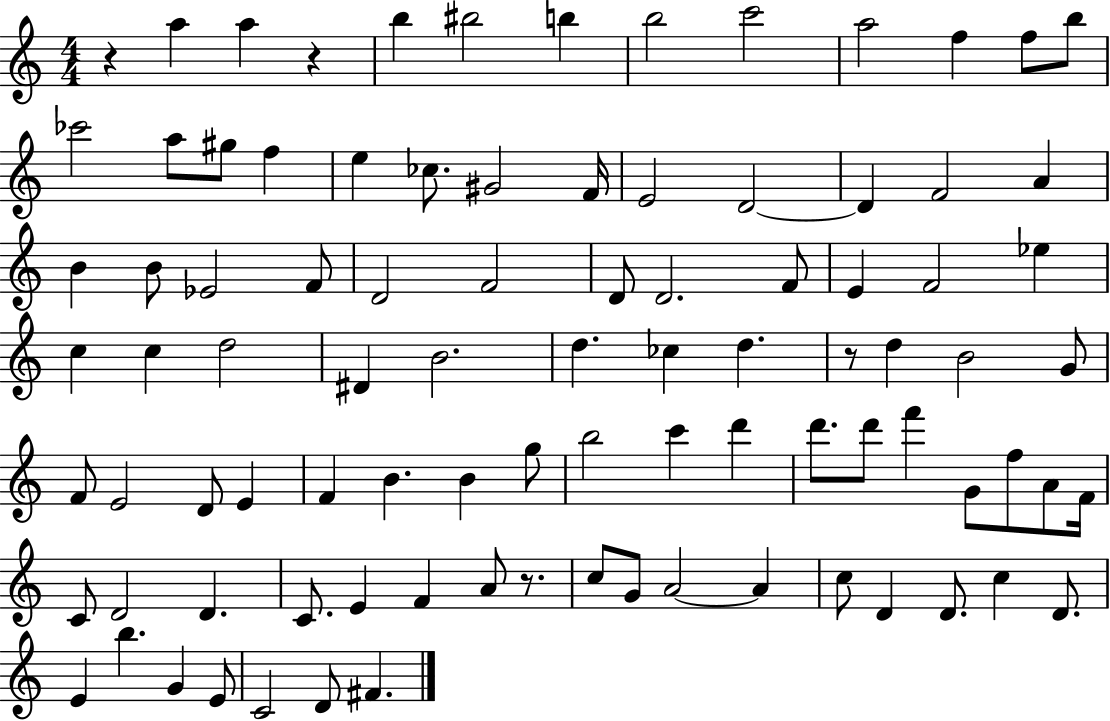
R/q A5/q A5/q R/q B5/q B#5/h B5/q B5/h C6/h A5/h F5/q F5/e B5/e Cb6/h A5/e G#5/e F5/q E5/q Cb5/e. G#4/h F4/s E4/h D4/h D4/q F4/h A4/q B4/q B4/e Eb4/h F4/e D4/h F4/h D4/e D4/h. F4/e E4/q F4/h Eb5/q C5/q C5/q D5/h D#4/q B4/h. D5/q. Cb5/q D5/q. R/e D5/q B4/h G4/e F4/e E4/h D4/e E4/q F4/q B4/q. B4/q G5/e B5/h C6/q D6/q D6/e. D6/e F6/q G4/e F5/e A4/e F4/s C4/e D4/h D4/q. C4/e. E4/q F4/q A4/e R/e. C5/e G4/e A4/h A4/q C5/e D4/q D4/e. C5/q D4/e. E4/q B5/q. G4/q E4/e C4/h D4/e F#4/q.